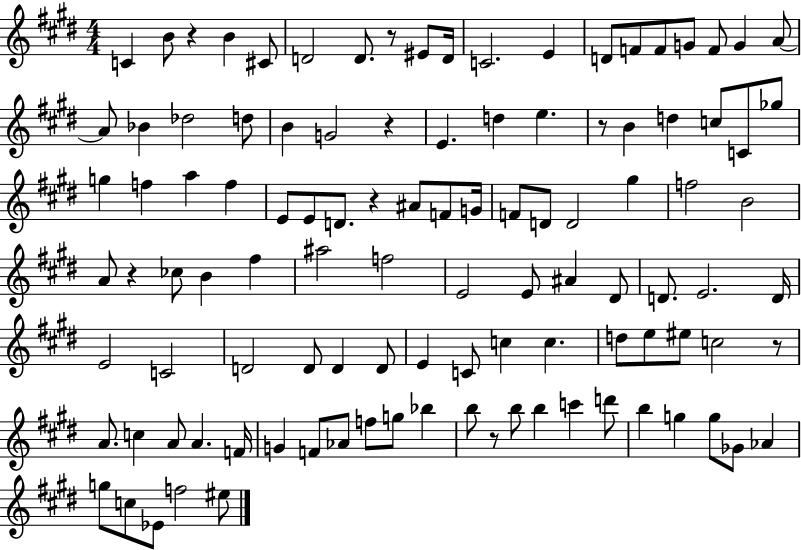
C4/q B4/e R/q B4/q C#4/e D4/h D4/e. R/e E#4/e D4/s C4/h. E4/q D4/e F4/e F4/e G4/e F4/e G4/q A4/e A4/e Bb4/q Db5/h D5/e B4/q G4/h R/q E4/q. D5/q E5/q. R/e B4/q D5/q C5/e C4/e Gb5/e G5/q F5/q A5/q F5/q E4/e E4/e D4/e. R/q A#4/e F4/e G4/s F4/e D4/e D4/h G#5/q F5/h B4/h A4/e R/q Cb5/e B4/q F#5/q A#5/h F5/h E4/h E4/e A#4/q D#4/e D4/e. E4/h. D4/s E4/h C4/h D4/h D4/e D4/q D4/e E4/q C4/e C5/q C5/q. D5/e E5/e E#5/e C5/h R/e A4/e. C5/q A4/e A4/q. F4/s G4/q F4/e Ab4/e F5/e G5/e Bb5/q B5/e R/e B5/e B5/q C6/q D6/e B5/q G5/q G5/e Gb4/e Ab4/q G5/e C5/e Eb4/e F5/h E#5/e